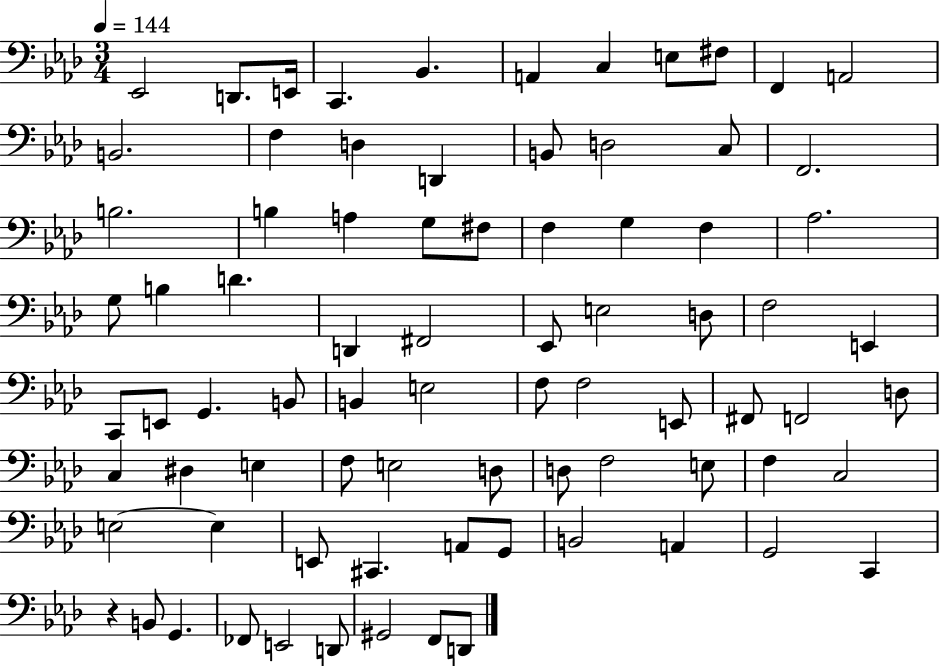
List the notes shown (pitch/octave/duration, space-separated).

Eb2/h D2/e. E2/s C2/q. Bb2/q. A2/q C3/q E3/e F#3/e F2/q A2/h B2/h. F3/q D3/q D2/q B2/e D3/h C3/e F2/h. B3/h. B3/q A3/q G3/e F#3/e F3/q G3/q F3/q Ab3/h. G3/e B3/q D4/q. D2/q F#2/h Eb2/e E3/h D3/e F3/h E2/q C2/e E2/e G2/q. B2/e B2/q E3/h F3/e F3/h E2/e F#2/e F2/h D3/e C3/q D#3/q E3/q F3/e E3/h D3/e D3/e F3/h E3/e F3/q C3/h E3/h E3/q E2/e C#2/q. A2/e G2/e B2/h A2/q G2/h C2/q R/q B2/e G2/q. Fb2/e E2/h D2/e G#2/h F2/e D2/e